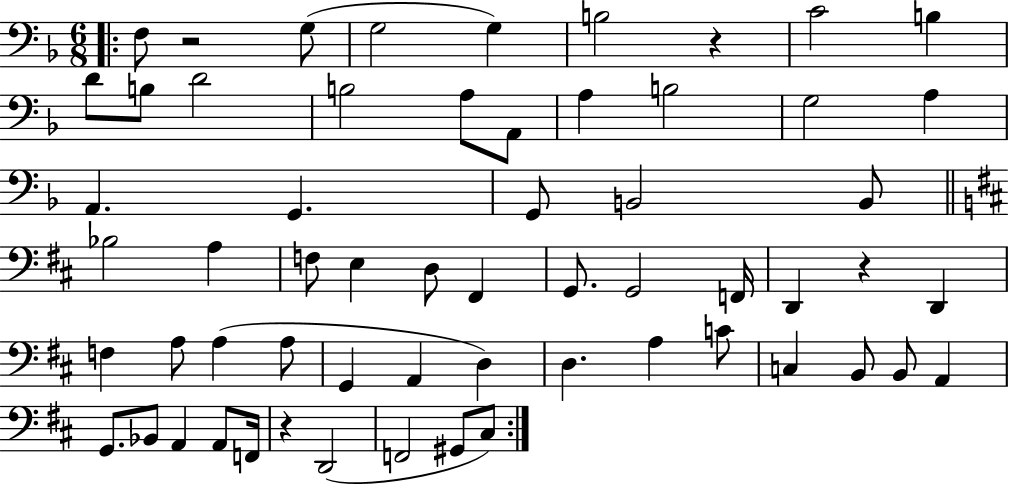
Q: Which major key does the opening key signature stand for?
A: F major